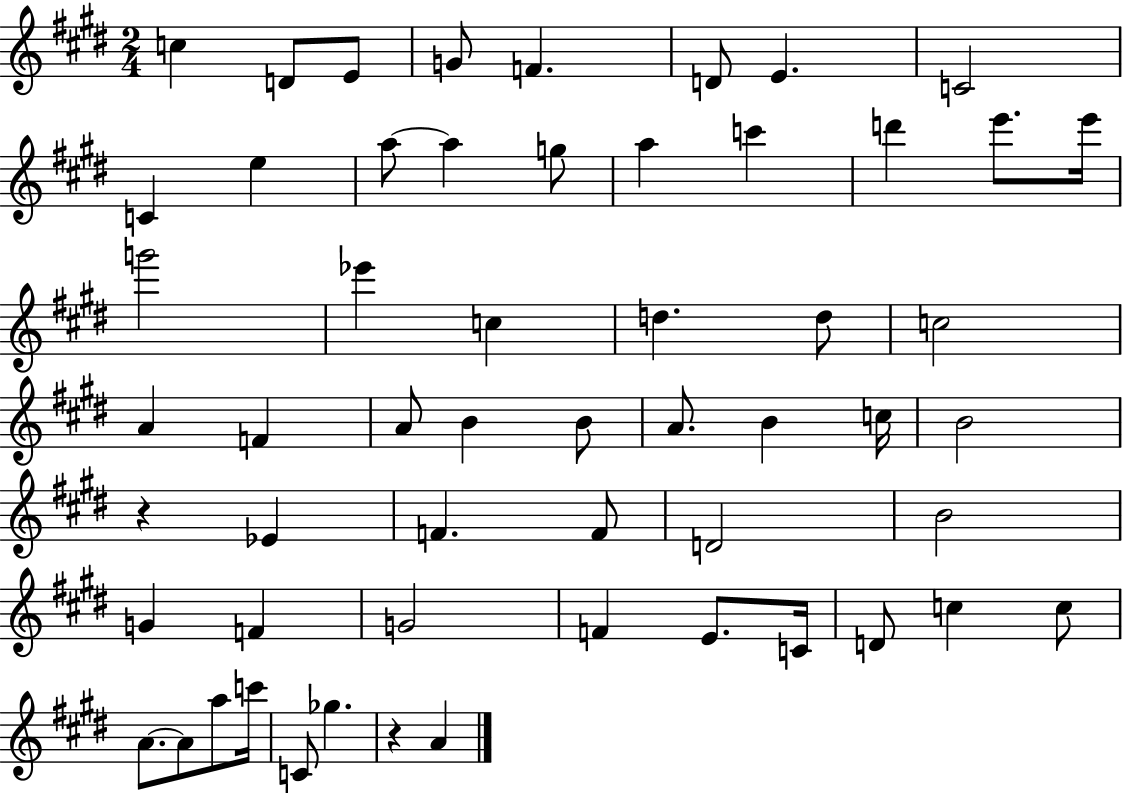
{
  \clef treble
  \numericTimeSignature
  \time 2/4
  \key e \major
  c''4 d'8 e'8 | g'8 f'4. | d'8 e'4. | c'2 | \break c'4 e''4 | a''8~ a''4 g''8 | a''4 c'''4 | d'''4 e'''8. e'''16 | \break g'''2 | ees'''4 c''4 | d''4. d''8 | c''2 | \break a'4 f'4 | a'8 b'4 b'8 | a'8. b'4 c''16 | b'2 | \break r4 ees'4 | f'4. f'8 | d'2 | b'2 | \break g'4 f'4 | g'2 | f'4 e'8. c'16 | d'8 c''4 c''8 | \break a'8.~ a'8 a''8 c'''16 | c'8 ges''4. | r4 a'4 | \bar "|."
}